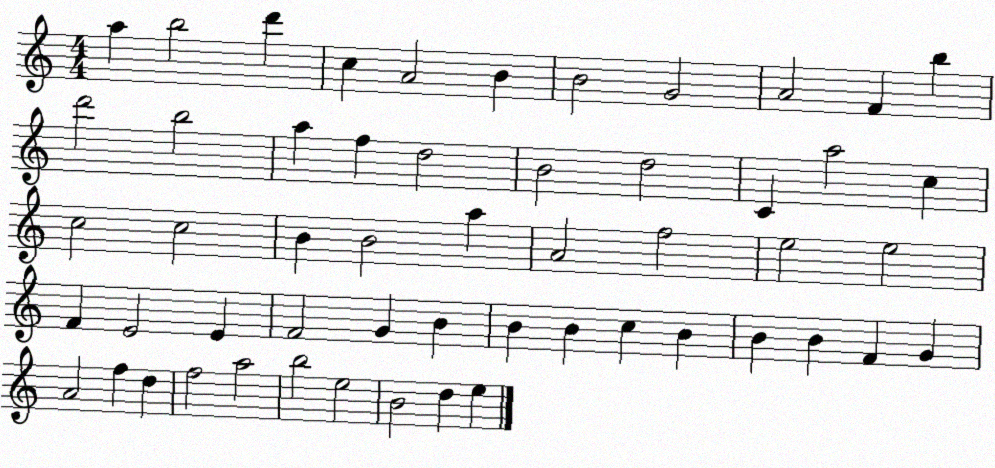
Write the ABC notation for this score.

X:1
T:
M:4/4
L:1/8
K:C
a2 b4 d'2 | c2 A4 B2 | B4 G4 | A4 F2 b2 |
d'4 b4 | a2 f2 d4 | B4 d4 | C2 a4 c2 |
c4 c4 | B2 B4 a2 | A4 f4 | e4 e4 |
F2 E4 E2 | F4 G2 B2 | B2 B2 c2 B2 | B2 B2 F2 G2 |
A4 f2 d2 | f4 a4 | b4 e4 | B4 d2 e2 |]